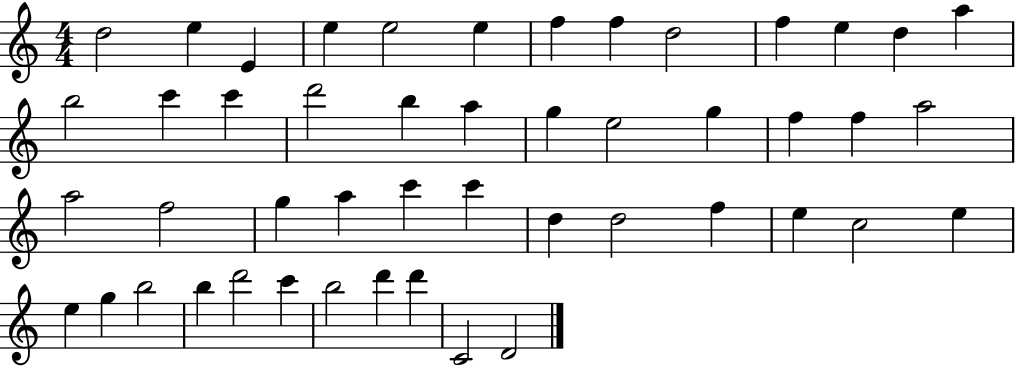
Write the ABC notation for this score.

X:1
T:
M:4/4
L:1/8
K:C
d4 e2 E2 | e2 e4 e2 | f2 f2 d4 | f2 e2 d2 a2 |
b4 c'2 c'2 | d'4 b2 a2 | g2 e4 g2 | f2 f2 a4 |
a4 f4 | g2 a2 c'2 c'2 | d2 d4 f2 | e2 c4 e2 |
e2 g2 b4 | b2 d'4 c'2 | b4 d'2 d'2 | C4 D4 |]